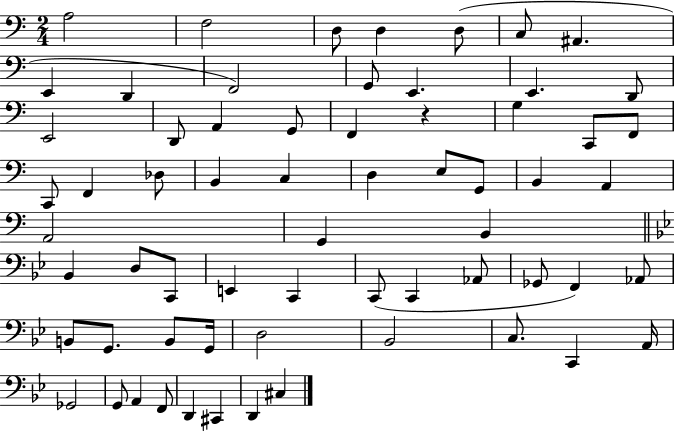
X:1
T:
M:2/4
L:1/8
K:C clef=bass
A,4 | F,4 | D, D,2 (D, | C, ^A,,3 |
E,,2 D,,2 | F,,4) | G,, E,,3 | E,,3 D,, |
E,,4 | D,, A,,2 G,, | F,,2 z2 | G,2 C,, F,, |
C,, F,,2 _D, | B,,2 C,2 | D,2 E, G,, | B,,2 A,,2 |
A,,4 | G,,2 B,,2 ||
K:Gm clef=bass
B,,2 D, C,, | =E,,2 C,,2 | (C,, C,,2 _A,, | _G,, F,,2) _A,, |
=B,, G,,3/2 =B,, G,,/2 | D,4 | B,,4 | C,3/2 C,,2 A,,/2 |
_G,,4 | G,, A,,2 F,, | D,,2 ^C,,2 | D,,2 ^C,2 |]